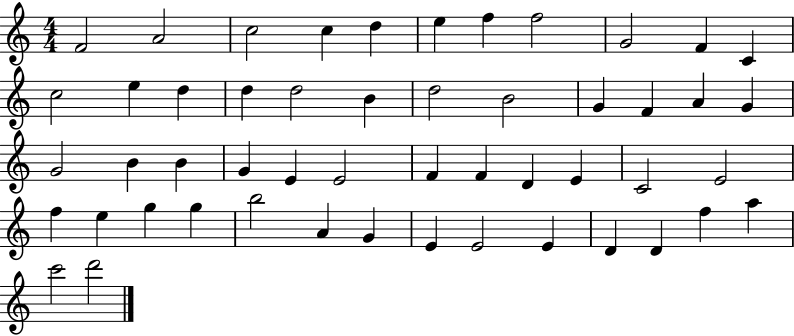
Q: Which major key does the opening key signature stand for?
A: C major